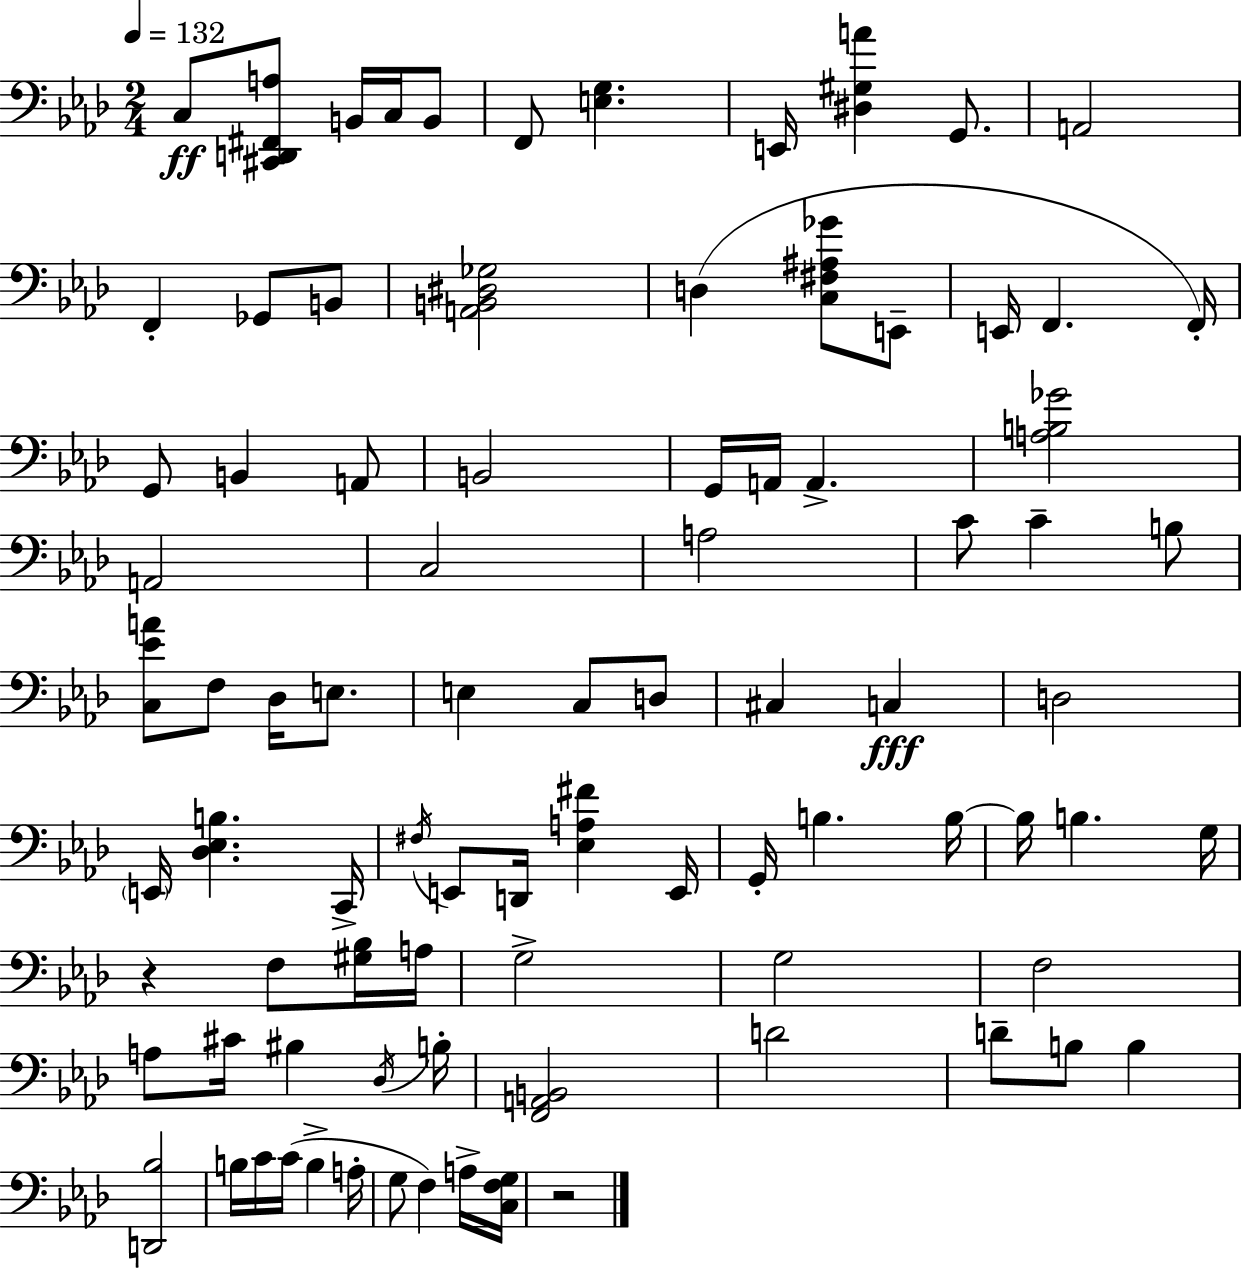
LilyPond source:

{
  \clef bass
  \numericTimeSignature
  \time 2/4
  \key aes \major
  \tempo 4 = 132
  c8\ff <cis, d, fis, a>8 b,16 c16 b,8 | f,8 <e g>4. | e,16 <dis gis a'>4 g,8. | a,2 | \break f,4-. ges,8 b,8 | <a, b, dis ges>2 | d4( <c fis ais ges'>8 e,8-- | e,16 f,4. f,16-.) | \break g,8 b,4 a,8 | b,2 | g,16 a,16 a,4.-> | <a b ges'>2 | \break a,2 | c2 | a2 | c'8 c'4-- b8 | \break <c ees' a'>8 f8 des16 e8. | e4 c8 d8 | cis4 c4\fff | d2 | \break \parenthesize e,16 <des ees b>4. c,16-> | \acciaccatura { fis16 } e,8 d,16 <ees a fis'>4 e,16 | g,16-. b4. b16~ | b16 b4. g16 | \break r4 f8 <gis bes>16 a16 | g2-> | g2 | f2 | \break a8 cis'16 bis4 \acciaccatura { des16 } b16-. | <f, a, b,>2 | d'2 | d'8-- b8 b4 | \break <d, bes>2 | b16 c'16 c'16( b4-> a16-. | g8 f4) a16-> <c f g>16 | r2 | \break \bar "|."
}